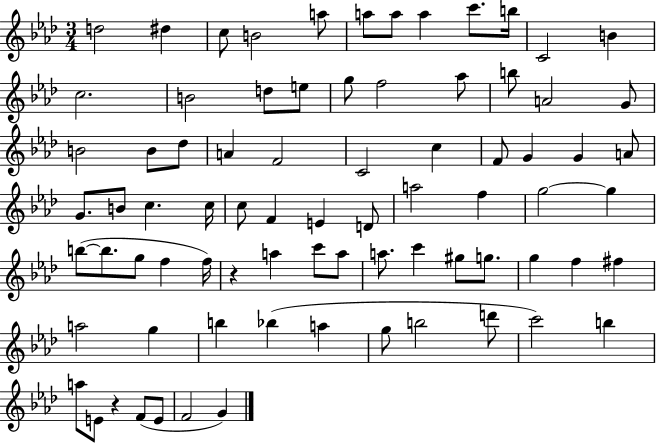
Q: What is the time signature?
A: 3/4